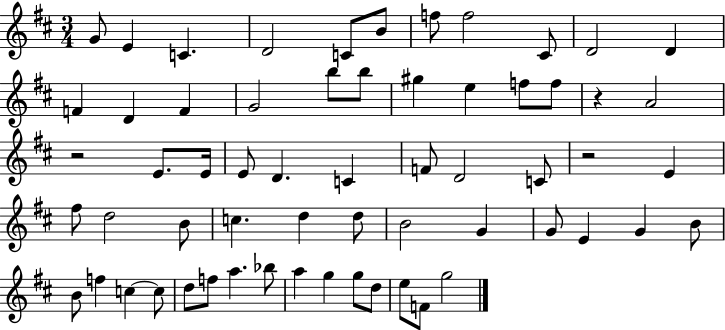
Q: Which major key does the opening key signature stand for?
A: D major